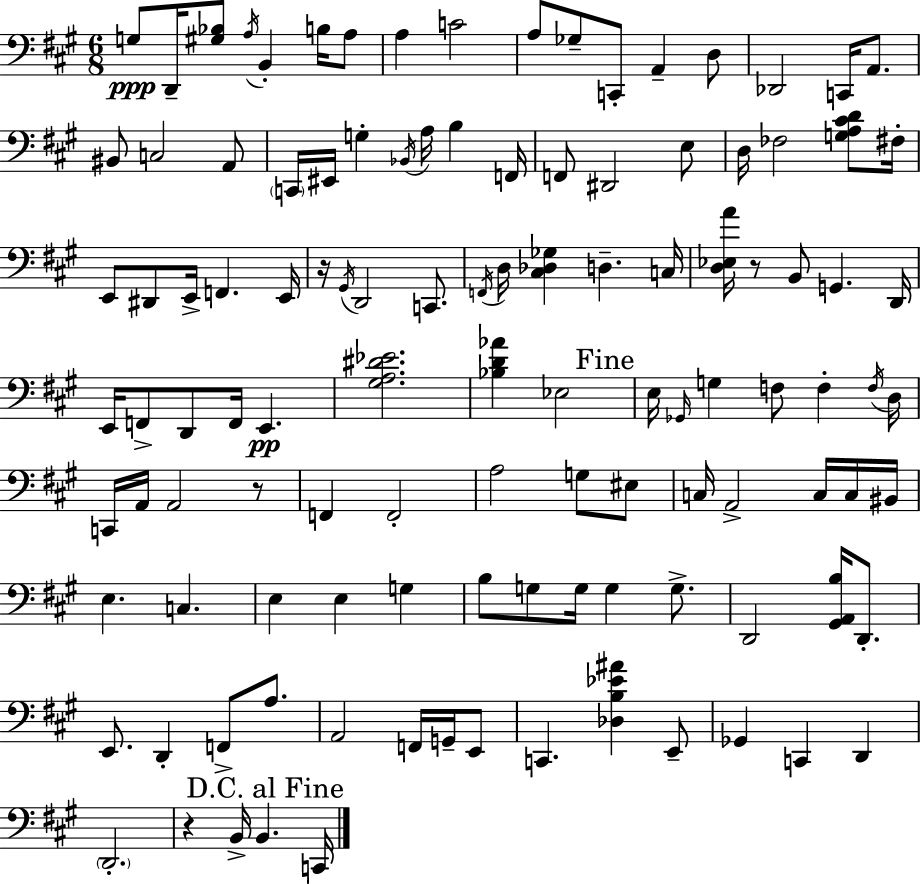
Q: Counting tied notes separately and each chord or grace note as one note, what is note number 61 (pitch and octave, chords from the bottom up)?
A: Gb2